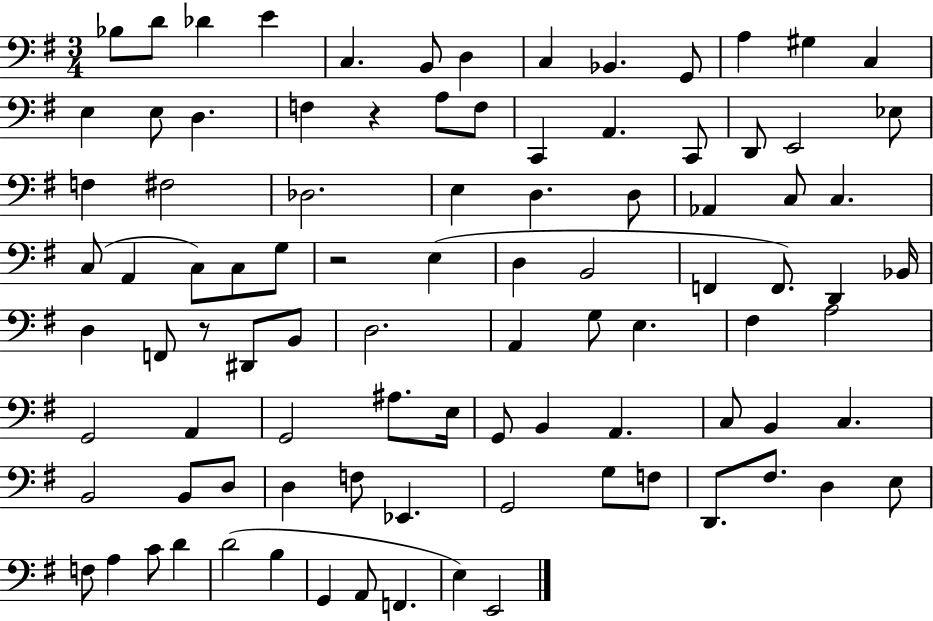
X:1
T:
M:3/4
L:1/8
K:G clef=bass
_B, D _D2 E2 | C,3 B,, D,2 | C,2 _B,,3 G,, | A,2 ^G,2 C,2 |
E,2 E, D,3 | =F,2 z2 A, =F, | C,,2 A,,3 C,, | D,, E,,4 _E, |
=F,2 ^F,4 | _D,6 | E,2 D,3 D, | _A,,2 C, C,3 |
(C, A,,2 C,) C, G, | z4 (E,2 | D,2 B,,4 | =F,,2 =F,,3/2) D,,2 _B,,/2 |
D,2 =F,, z ^D,, B,, | D,6 | A,,2 G, E,3 | F,2 A,4 |
G,,4 A,,2 | G,,4 ^A,3/2 E,/2 | G,, B,,2 A,,3 | C, B,,2 C,3 |
B,,4 B,, D, | D,2 =F, _E,,3 | G,,4 G, =F, | D,,3/2 F,3/2 D,2 E, |
=F, A,2 C D2 | (D4 B,2 | G,,2 A,, =F,,3 | E,2) E,,4 |]